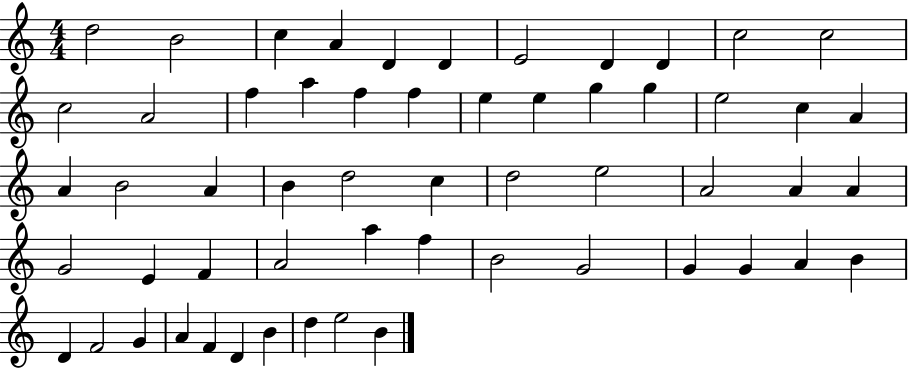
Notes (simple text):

D5/h B4/h C5/q A4/q D4/q D4/q E4/h D4/q D4/q C5/h C5/h C5/h A4/h F5/q A5/q F5/q F5/q E5/q E5/q G5/q G5/q E5/h C5/q A4/q A4/q B4/h A4/q B4/q D5/h C5/q D5/h E5/h A4/h A4/q A4/q G4/h E4/q F4/q A4/h A5/q F5/q B4/h G4/h G4/q G4/q A4/q B4/q D4/q F4/h G4/q A4/q F4/q D4/q B4/q D5/q E5/h B4/q